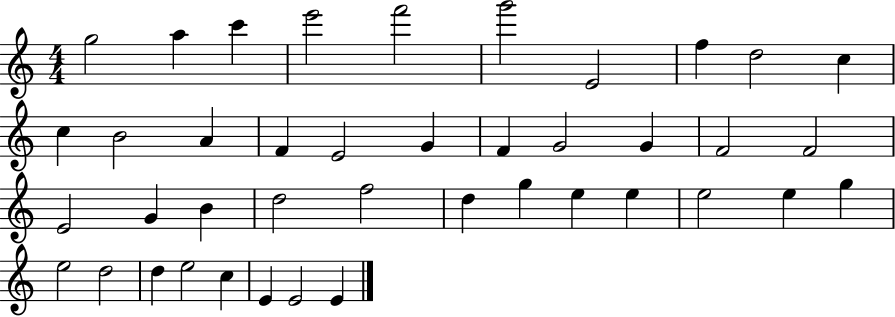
{
  \clef treble
  \numericTimeSignature
  \time 4/4
  \key c \major
  g''2 a''4 c'''4 | e'''2 f'''2 | g'''2 e'2 | f''4 d''2 c''4 | \break c''4 b'2 a'4 | f'4 e'2 g'4 | f'4 g'2 g'4 | f'2 f'2 | \break e'2 g'4 b'4 | d''2 f''2 | d''4 g''4 e''4 e''4 | e''2 e''4 g''4 | \break e''2 d''2 | d''4 e''2 c''4 | e'4 e'2 e'4 | \bar "|."
}